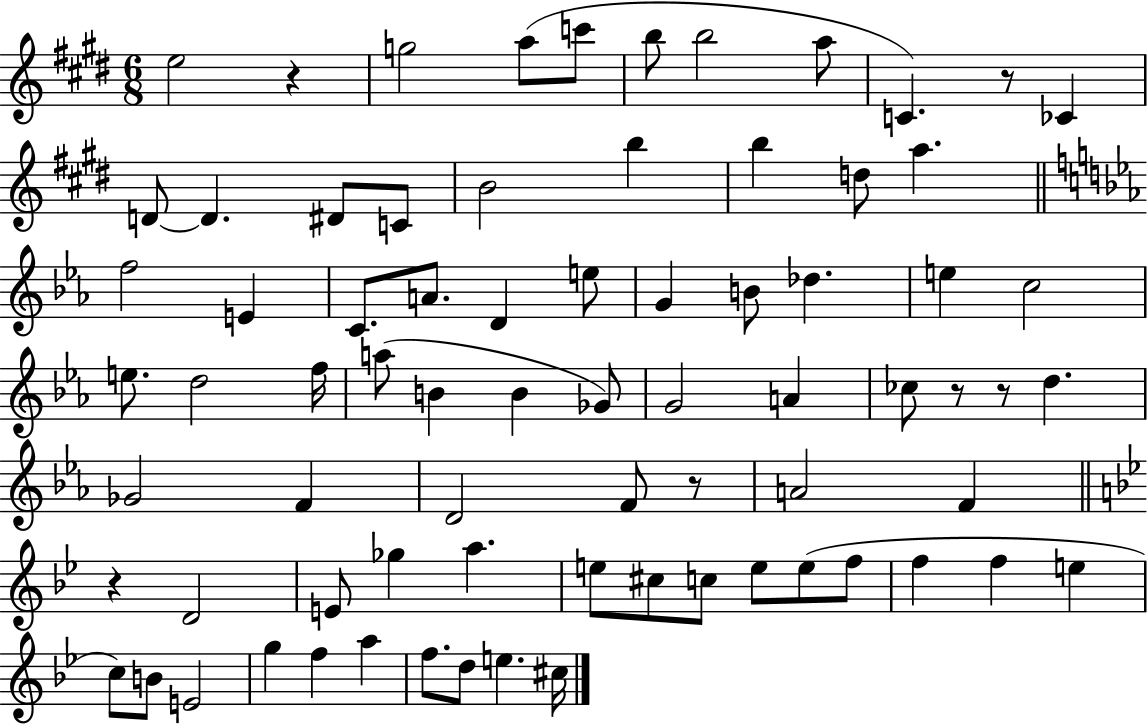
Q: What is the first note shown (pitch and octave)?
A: E5